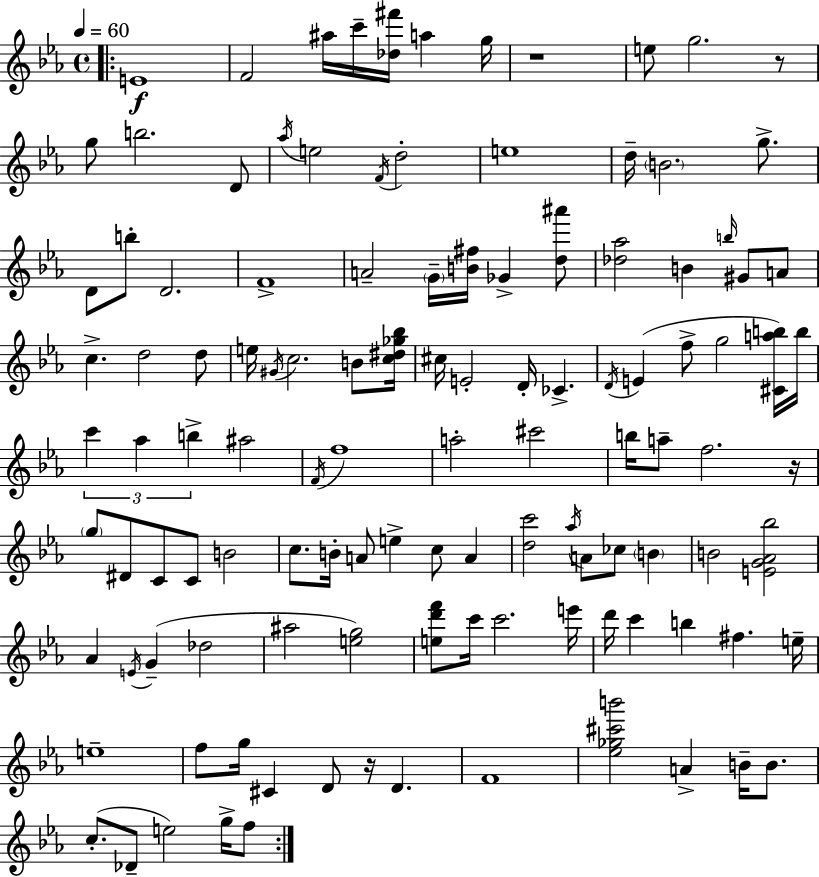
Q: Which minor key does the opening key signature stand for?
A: C minor